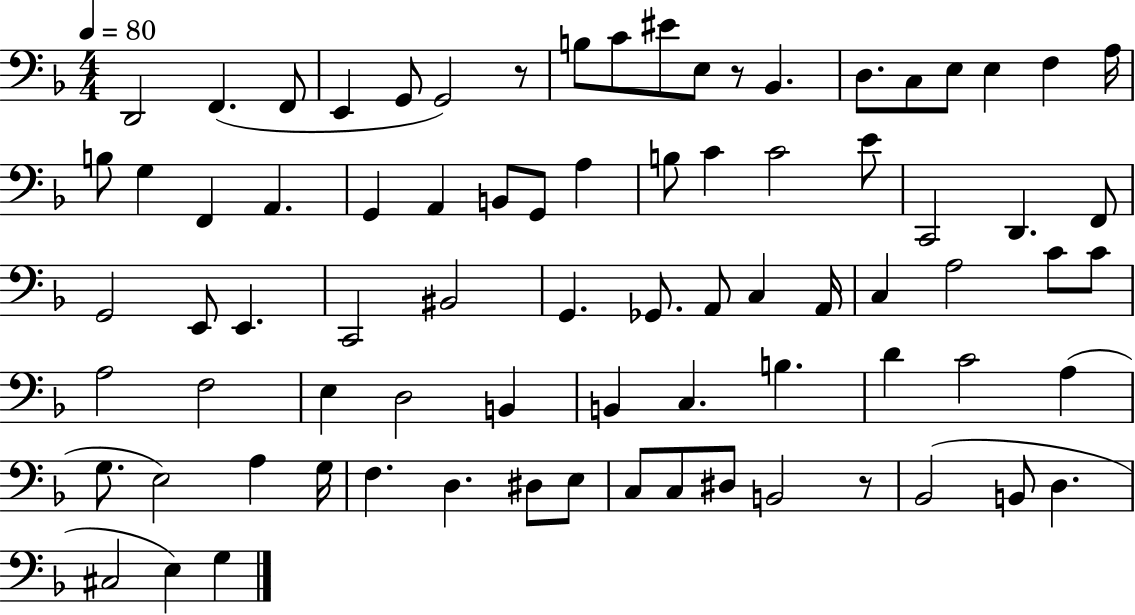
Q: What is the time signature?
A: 4/4